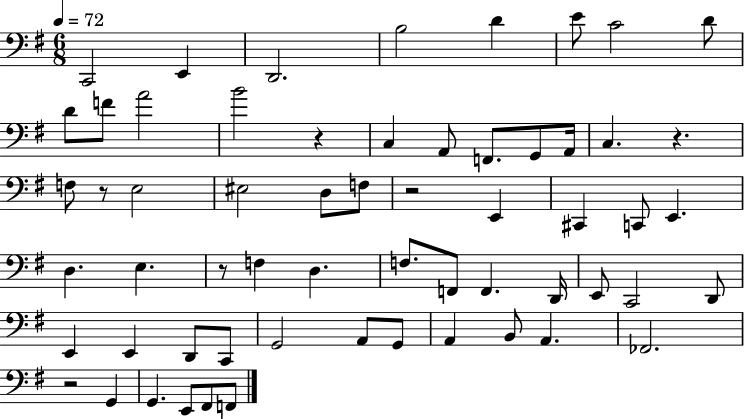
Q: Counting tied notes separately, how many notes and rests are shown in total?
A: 60